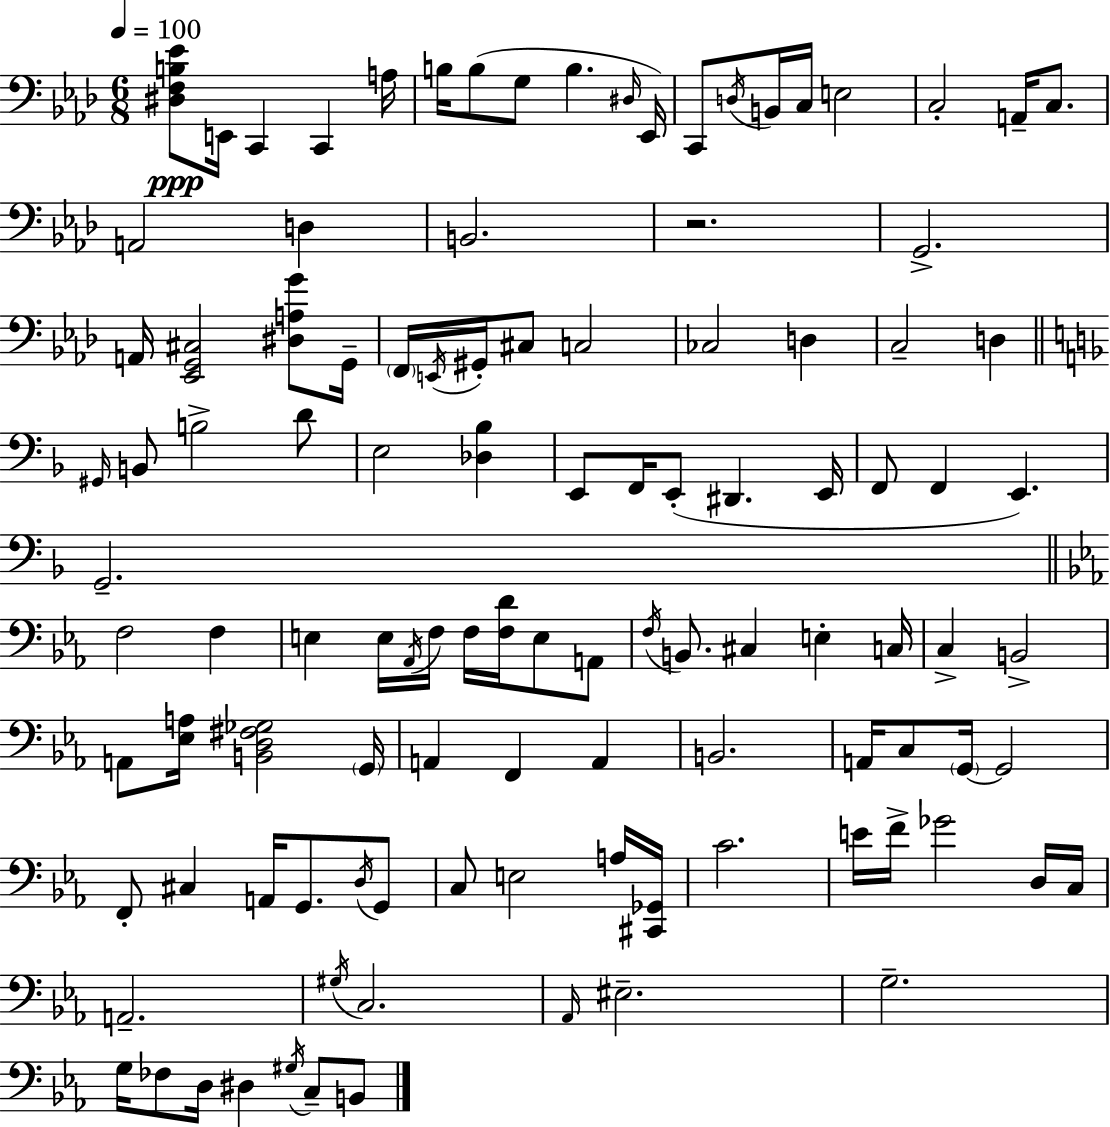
[D#3,F3,B3,Eb4]/e E2/s C2/q C2/q A3/s B3/s B3/e G3/e B3/q. {D#3/s} Eb2/s C2/e {D3/s} B2/s C3/s E3/h C3/h A2/s C3/e. A2/h D3/q B2/h. R/h. G2/h. A2/s [Eb2,G2,C#3]/h [D#3,A3,G4]/e G2/s F2/s {E2/s} G#2/s C#3/e C3/h Cb3/h D3/q C3/h D3/q {G#2/s} B2/e B3/h D4/e E3/h [Db3,Bb3]/q E2/e F2/s E2/e D#2/q. E2/s F2/e F2/q E2/q. G2/h. F3/h F3/q E3/q E3/s {Ab2/s} F3/s F3/s [F3,D4]/s E3/e A2/e {F3/s} B2/e. C#3/q E3/q C3/s C3/q B2/h A2/e [Eb3,A3]/s [B2,D3,F#3,Gb3]/h G2/s A2/q F2/q A2/q B2/h. A2/s C3/e G2/s G2/h F2/e C#3/q A2/s G2/e. {D3/s} G2/e C3/e E3/h A3/s [C#2,Gb2]/s C4/h. E4/s F4/s Gb4/h D3/s C3/s A2/h. {G#3/s} C3/h. {Ab2/s} E#3/h. G3/h. G3/s Fb3/e D3/s D#3/q {G#3/s} C3/e B2/e